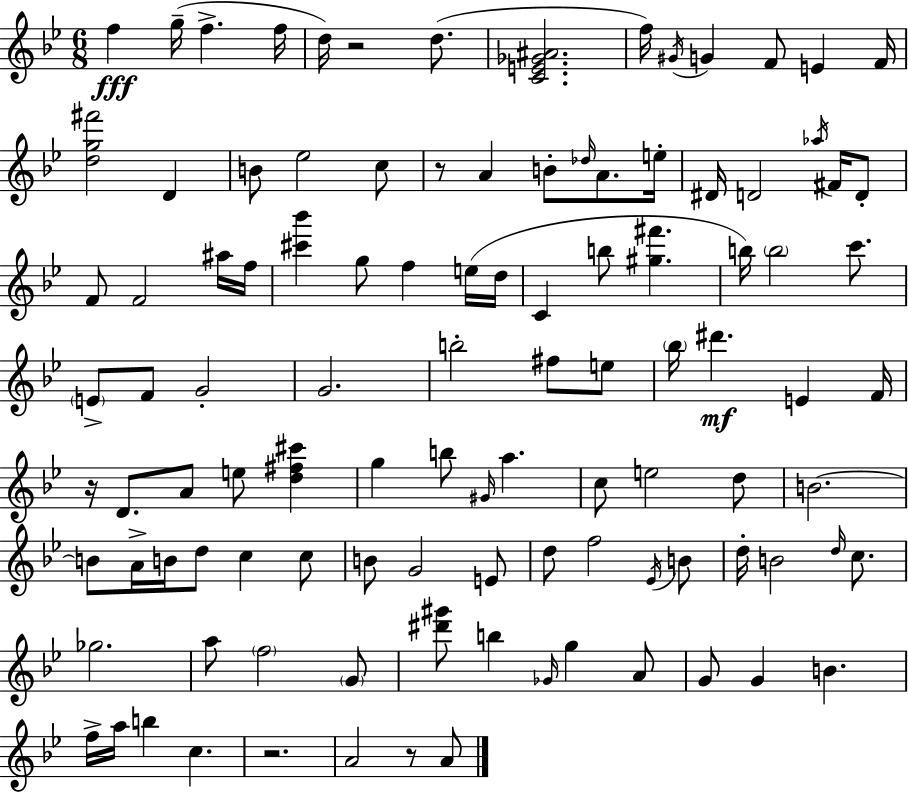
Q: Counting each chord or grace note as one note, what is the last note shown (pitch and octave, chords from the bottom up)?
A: A4